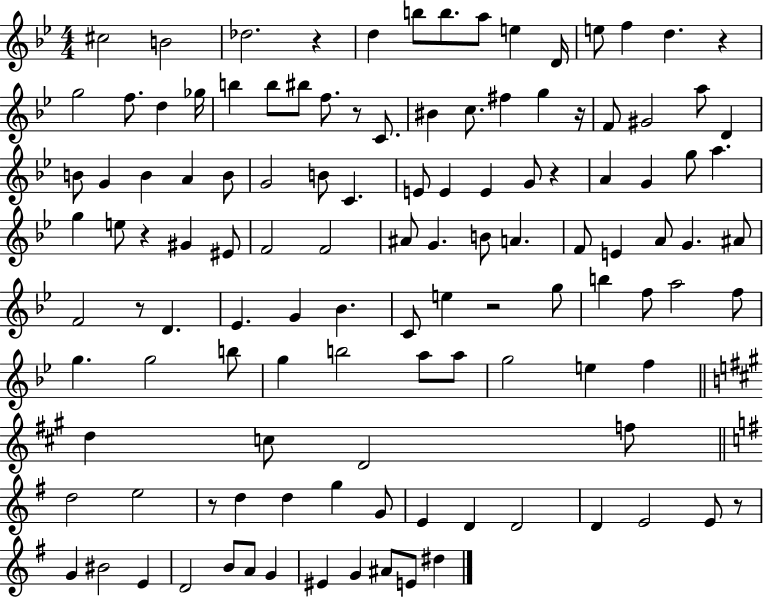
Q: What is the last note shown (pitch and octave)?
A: D#5